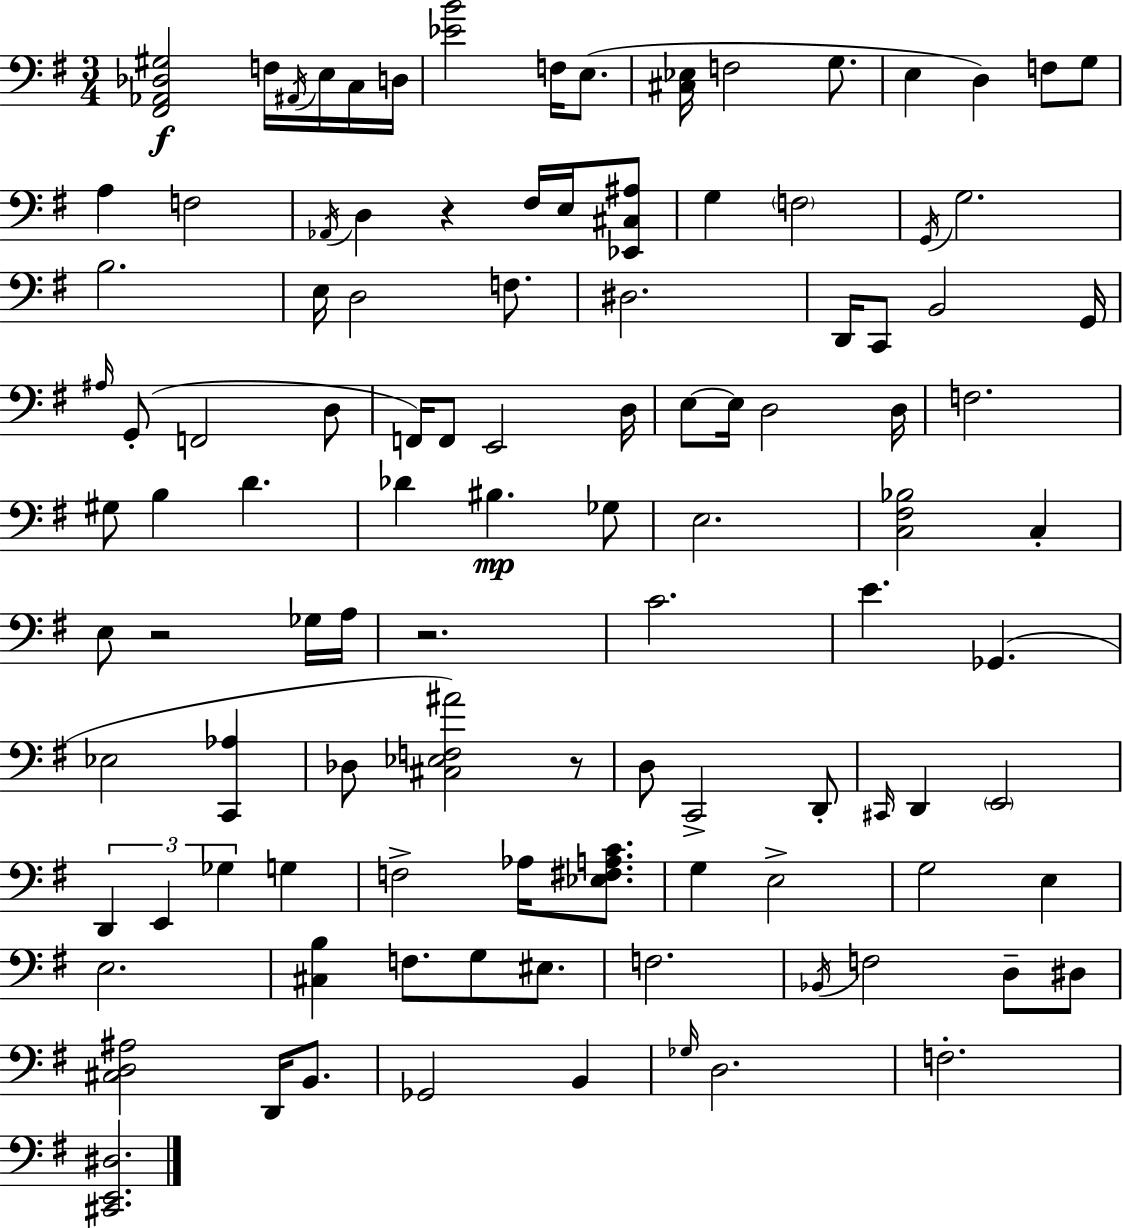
[F#2,Ab2,Db3,G#3]/h F3/s {A#2/s} E3/s C3/s D3/s [Eb4,B4]/h F3/s E3/e. [C#3,Eb3]/s F3/h G3/e. E3/q D3/q F3/e G3/e A3/q F3/h {Ab2/s} D3/q R/q F#3/s E3/s [Eb2,C#3,A#3]/e G3/q F3/h {G2/s} G3/h. B3/h. E3/s D3/h F3/e. D#3/h. D2/s C2/e B2/h G2/s {A#3/s} G2/e F2/h D3/e F2/s F2/e E2/h D3/s E3/e E3/s D3/h D3/s F3/h. G#3/e B3/q D4/q. Db4/q B#3/q. Gb3/e E3/h. [C3,F#3,Bb3]/h C3/q E3/e R/h Gb3/s A3/s R/h. C4/h. E4/q. Gb2/q. Eb3/h [C2,Ab3]/q Db3/e [C#3,Eb3,F3,A#4]/h R/e D3/e C2/h D2/e {C#2/s} D2/q E2/h 3(D2/q E2/q Gb3/q) G3/q F3/h Ab3/s [Eb3,F#3,A3,C4]/e. G3/q E3/h G3/h E3/q E3/h. [C#3,B3]/q F3/e. G3/e E#3/e. F3/h. {Bb2/s} F3/h D3/e D#3/e [C#3,D3,A#3]/h D2/s B2/e. Gb2/h B2/q {Gb3/s} D3/h. F3/h. [C#2,E2,D#3]/h.